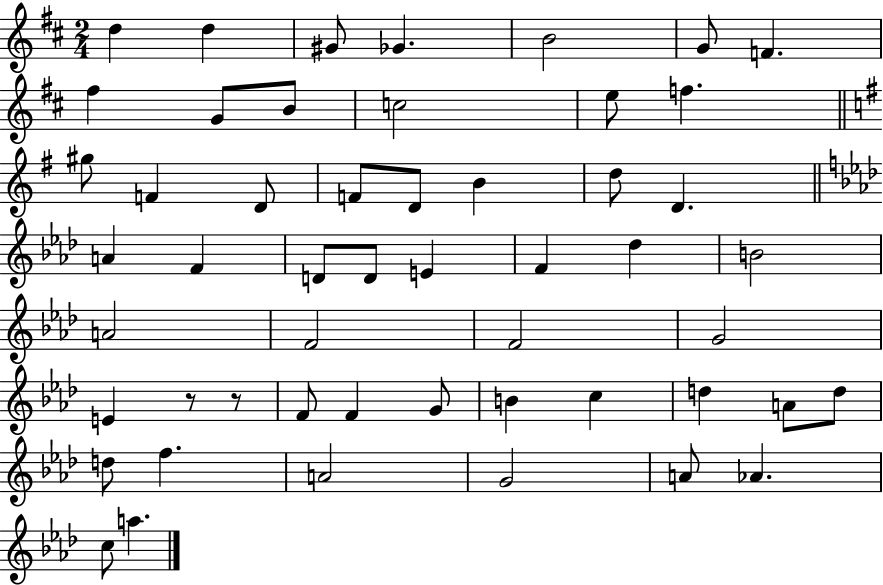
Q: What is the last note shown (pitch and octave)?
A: A5